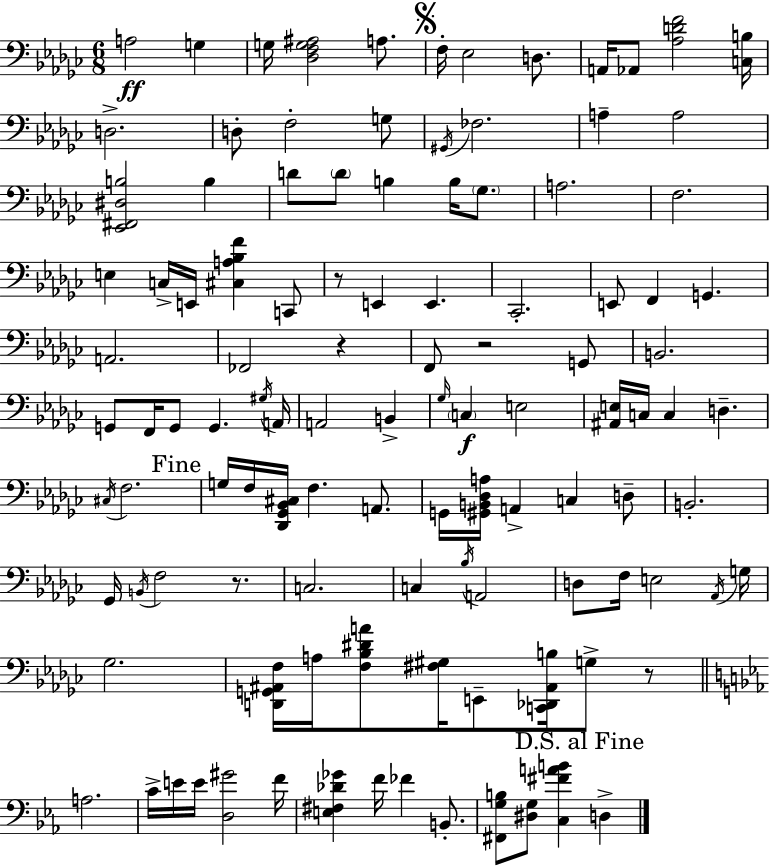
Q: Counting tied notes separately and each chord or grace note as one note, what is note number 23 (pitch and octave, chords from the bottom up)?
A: D4